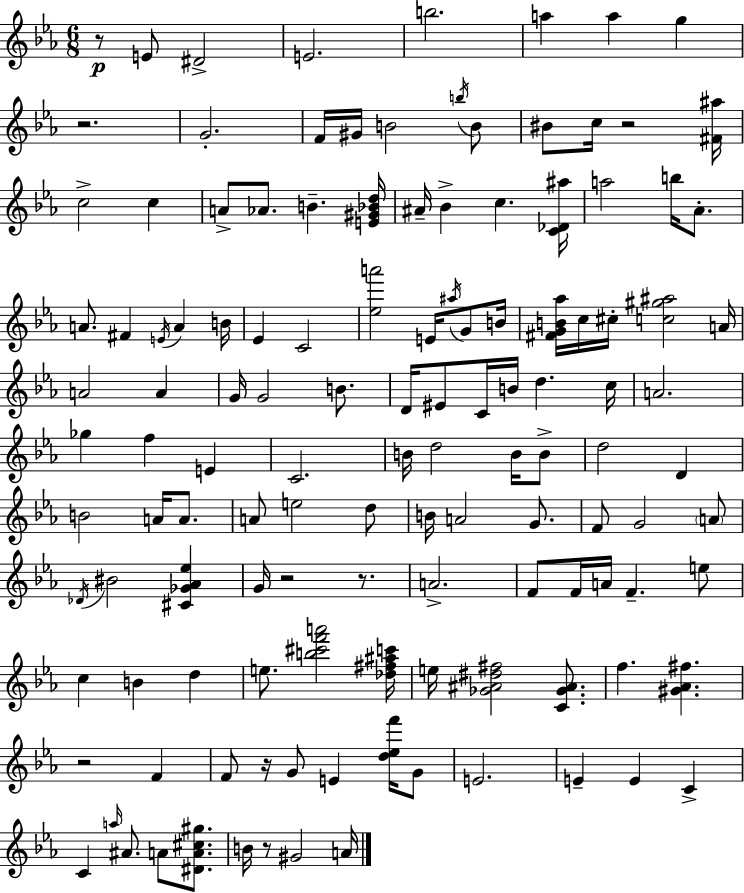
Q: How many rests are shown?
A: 8